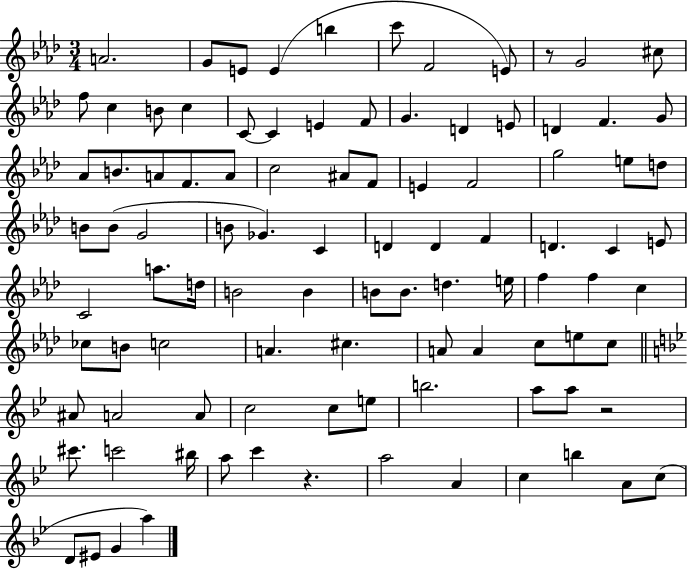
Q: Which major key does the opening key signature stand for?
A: Ab major